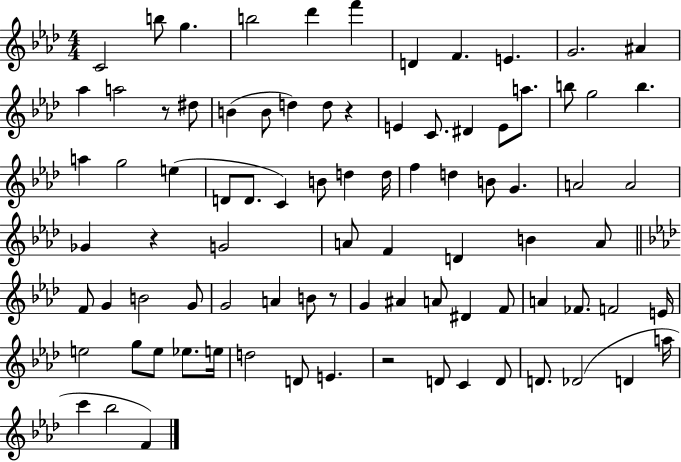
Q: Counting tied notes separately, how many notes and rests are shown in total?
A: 87